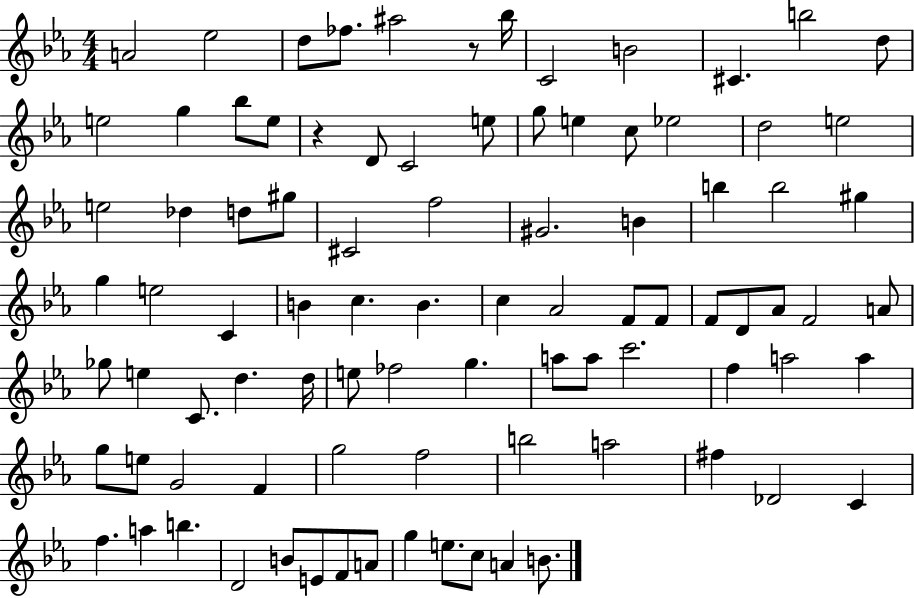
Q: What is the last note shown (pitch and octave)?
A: B4